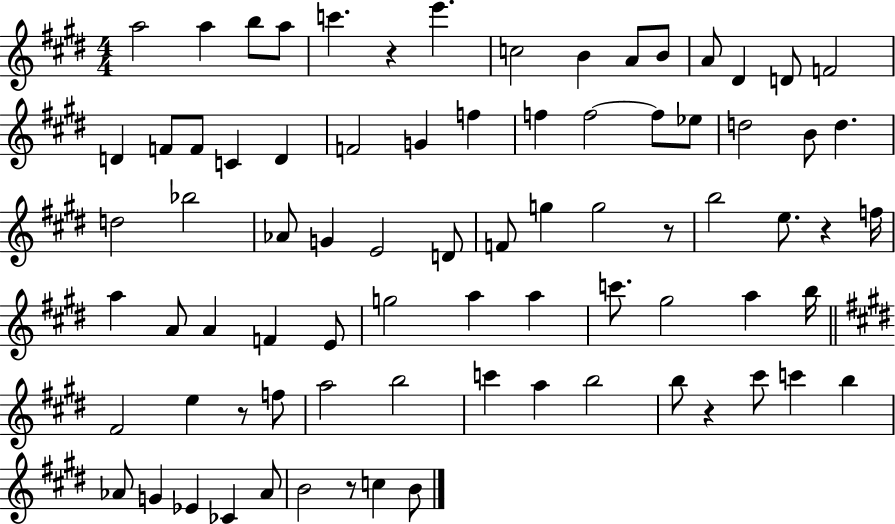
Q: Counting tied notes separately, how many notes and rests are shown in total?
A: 79